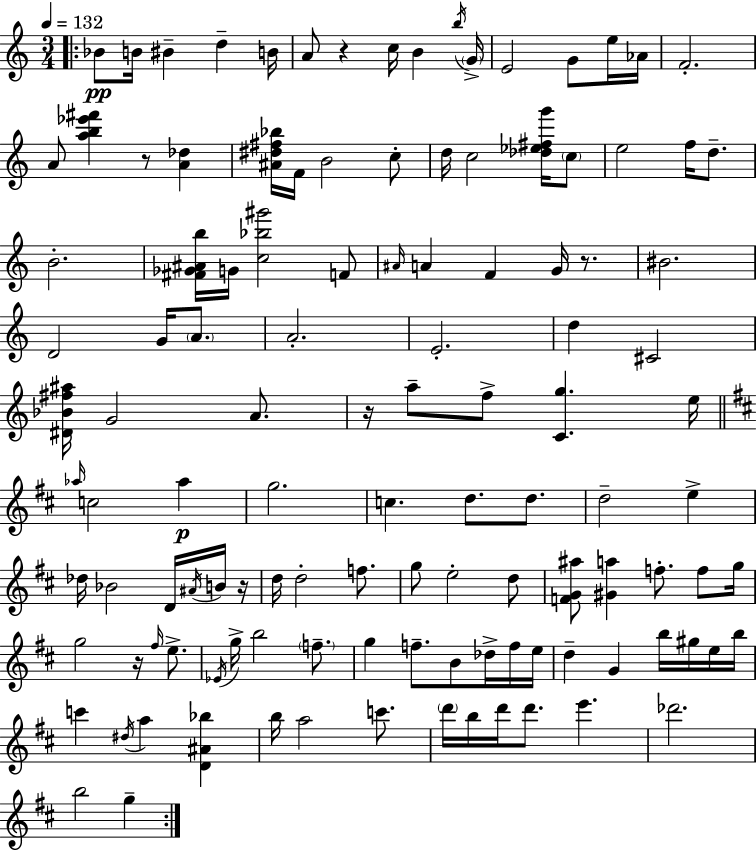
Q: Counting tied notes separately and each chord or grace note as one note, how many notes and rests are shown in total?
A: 118